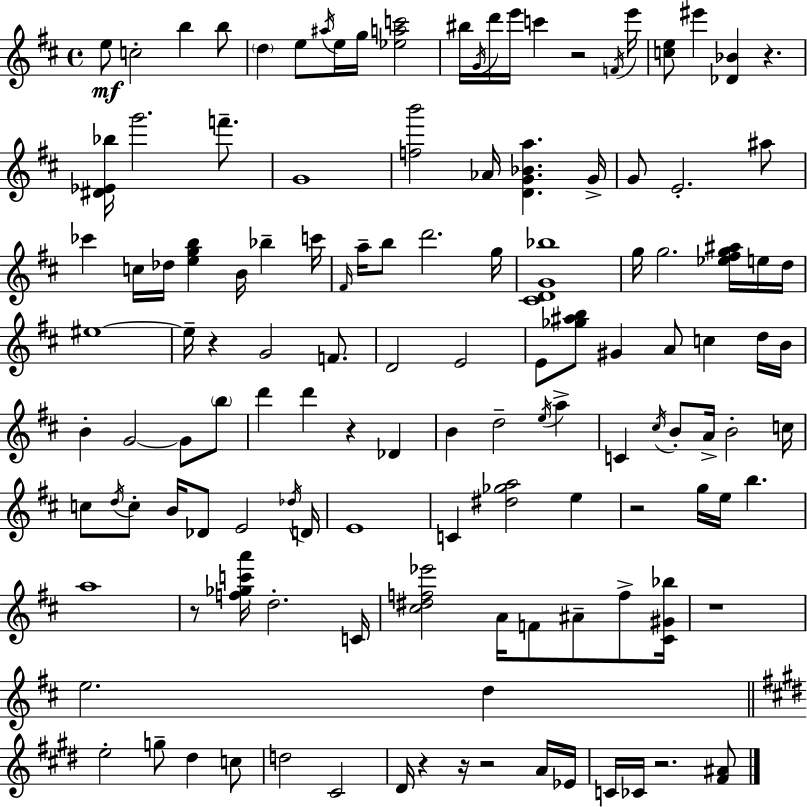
{
  \clef treble
  \time 4/4
  \defaultTimeSignature
  \key d \major
  e''8\mf c''2-. b''4 b''8 | \parenthesize d''4 e''8 \acciaccatura { ais''16 } e''16 g''16 <ees'' a'' c'''>2 | bis''16 \acciaccatura { g'16 } d'''16 e'''16 c'''4 r2 \acciaccatura { f'16 } e'''16 | <c'' e''>8 eis'''4 <des' bes'>4 r4. | \break <dis' ees' bes''>16 g'''2. f'''8.-- | g'1 | <f'' b'''>2 aes'16 <d' g' bes' a''>4. g'16-> | g'8 e'2.-. ais''8 | \break ces'''4 c''16 des''16 <e'' g'' b''>4 b'16 bes''4-- c'''16 | \grace { fis'16 } a''16-- b''8 d'''2. g''16 | <cis' d' g' bes''>1 | g''16 g''2. <ees'' fis'' g'' ais''>16 e''16 d''16 | \break eis''1~ | eis''16-- r4 g'2 f'8. | d'2 e'2 | e'8 <ges'' ais'' b''>8 gis'4 a'8 c''4 d''16 b'16 | \break b'4-. g'2~ g'8 \parenthesize b''8 | d'''4 d'''4 r4 des'4 | b'4 d''2-- \acciaccatura { e''16 } a''4-> | c'4 \acciaccatura { cis''16 } b'8-. a'16-> b'2-. c''16 | \break c''8 \acciaccatura { d''16 } c''8-. b'16 des'8 e'2 \acciaccatura { des''16 } d'16 | e'1 | c'4 <dis'' ges'' a''>2 e''4 | r2 g''16 e''16 b''4. | \break a''1 | r8 <f'' ges'' c''' a'''>16 d''2.-. c'16 | <cis'' dis'' f'' ees'''>2 a'16 f'8 ais'8-- f''8-> <cis' gis' bes''>16 | r1 | \break e''2. d''4 | \bar "||" \break \key e \major e''2-. g''8-- dis''4 c''8 | d''2 cis'2 | dis'16 r4 r16 r2 a'16 ees'16 | c'16 ces'16 r2. <fis' ais'>8 | \break \bar "|."
}